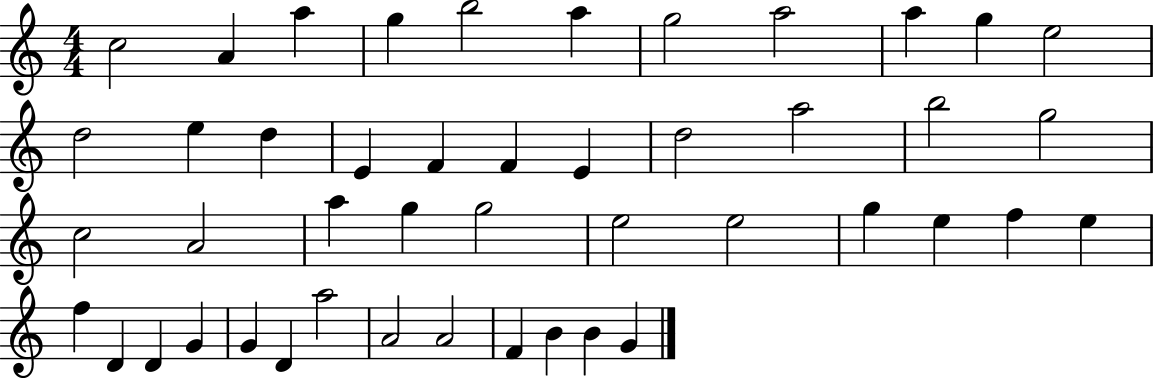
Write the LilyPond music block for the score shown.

{
  \clef treble
  \numericTimeSignature
  \time 4/4
  \key c \major
  c''2 a'4 a''4 | g''4 b''2 a''4 | g''2 a''2 | a''4 g''4 e''2 | \break d''2 e''4 d''4 | e'4 f'4 f'4 e'4 | d''2 a''2 | b''2 g''2 | \break c''2 a'2 | a''4 g''4 g''2 | e''2 e''2 | g''4 e''4 f''4 e''4 | \break f''4 d'4 d'4 g'4 | g'4 d'4 a''2 | a'2 a'2 | f'4 b'4 b'4 g'4 | \break \bar "|."
}